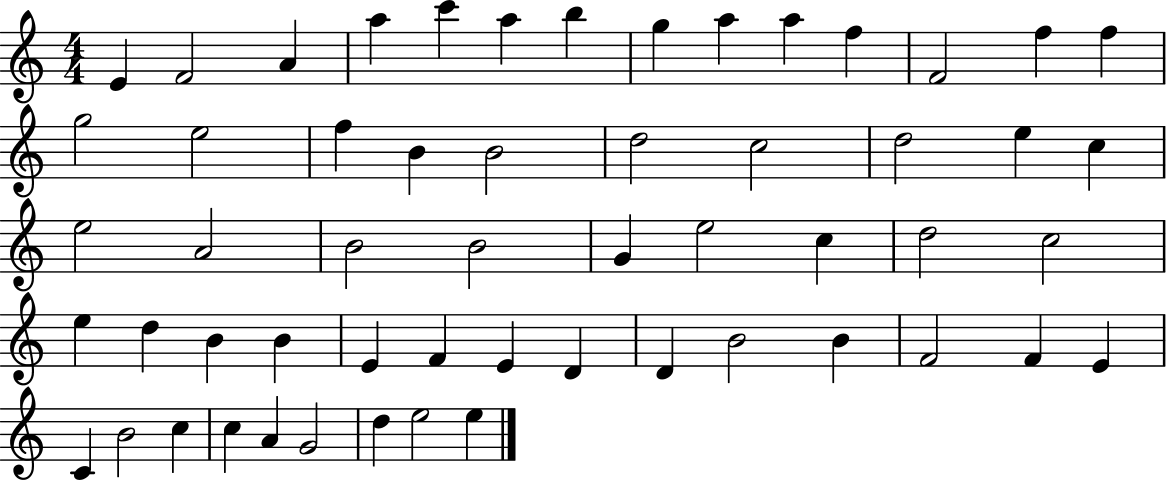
X:1
T:
M:4/4
L:1/8
K:C
E2 F4 A2 | a2 c'2 a2 b2 | g2 a2 a2 f2 | F4 f2 f2 |
g4 e4 | f2 B2 B4 | d4 c4 | d4 e2 c2 |
e4 A4 | B4 B4 | G2 e4 c2 | d4 c4 |
e2 d2 B2 B2 | E2 F2 E2 D2 | D2 B4 B2 | F4 F2 E2 |
C2 B4 c2 | c2 A2 G4 | d2 e4 e2 |]